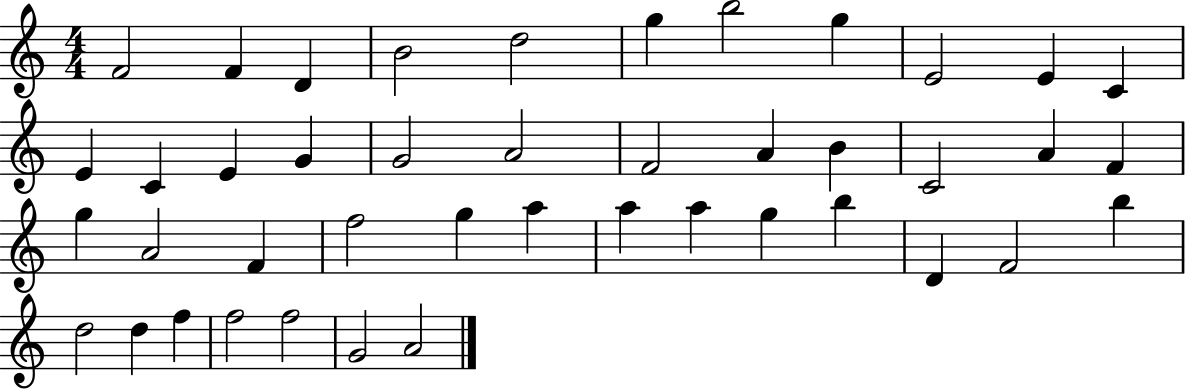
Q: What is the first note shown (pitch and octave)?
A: F4